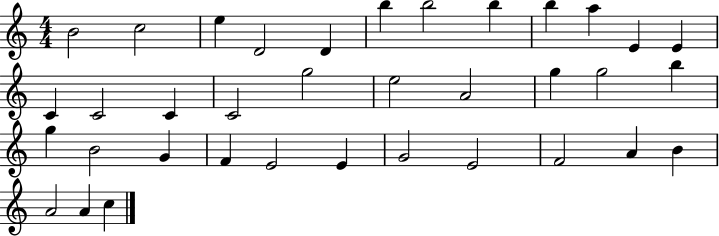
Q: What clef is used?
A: treble